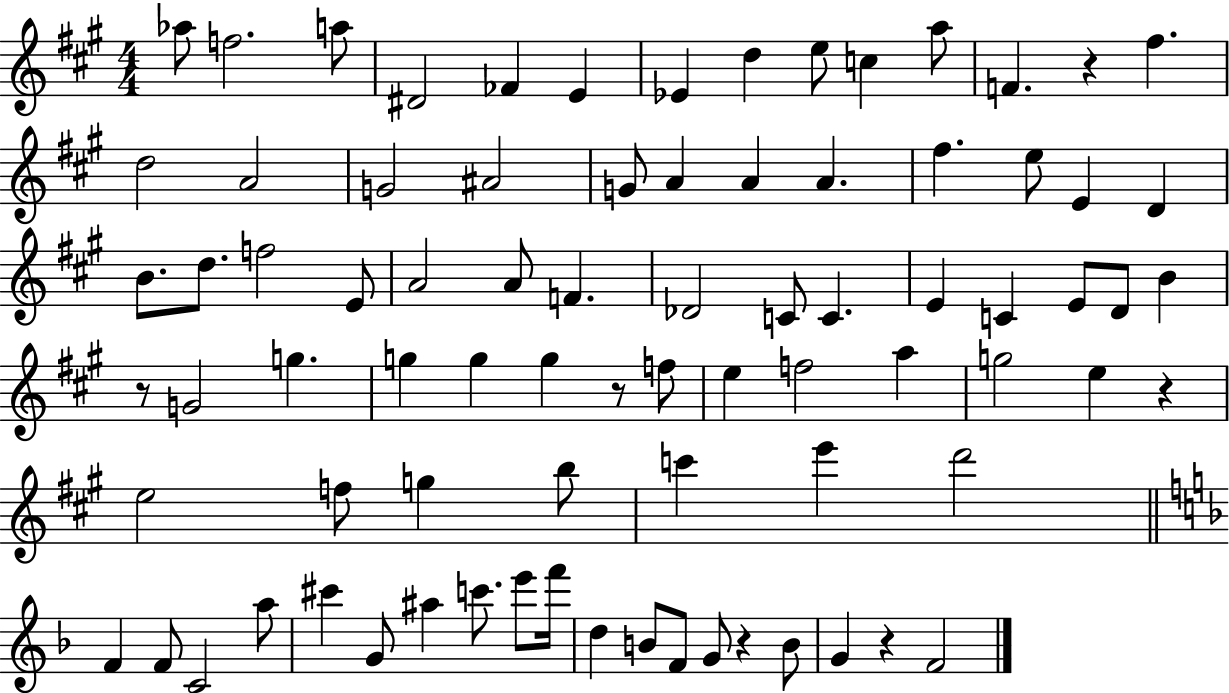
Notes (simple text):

Ab5/e F5/h. A5/e D#4/h Fb4/q E4/q Eb4/q D5/q E5/e C5/q A5/e F4/q. R/q F#5/q. D5/h A4/h G4/h A#4/h G4/e A4/q A4/q A4/q. F#5/q. E5/e E4/q D4/q B4/e. D5/e. F5/h E4/e A4/h A4/e F4/q. Db4/h C4/e C4/q. E4/q C4/q E4/e D4/e B4/q R/e G4/h G5/q. G5/q G5/q G5/q R/e F5/e E5/q F5/h A5/q G5/h E5/q R/q E5/h F5/e G5/q B5/e C6/q E6/q D6/h F4/q F4/e C4/h A5/e C#6/q G4/e A#5/q C6/e. E6/e F6/s D5/q B4/e F4/e G4/e R/q B4/e G4/q R/q F4/h